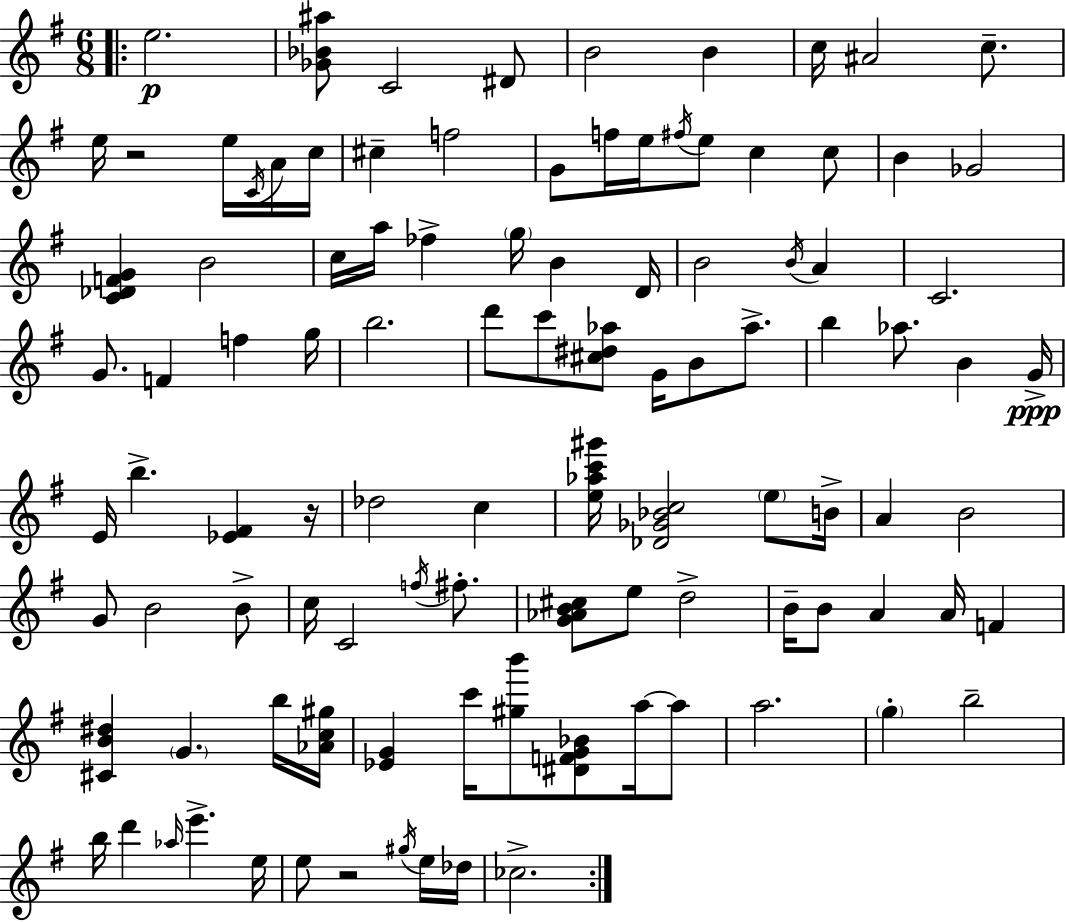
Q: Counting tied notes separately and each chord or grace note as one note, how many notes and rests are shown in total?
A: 104